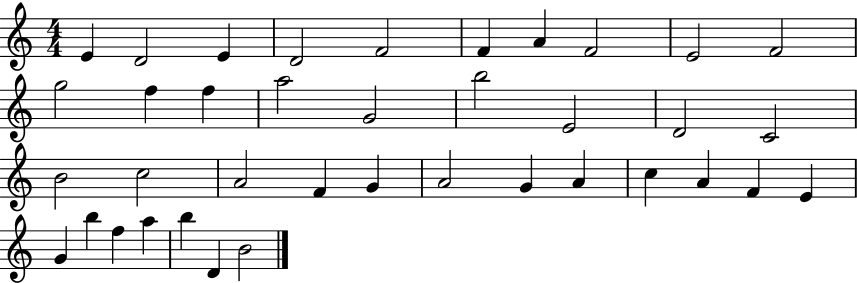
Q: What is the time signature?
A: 4/4